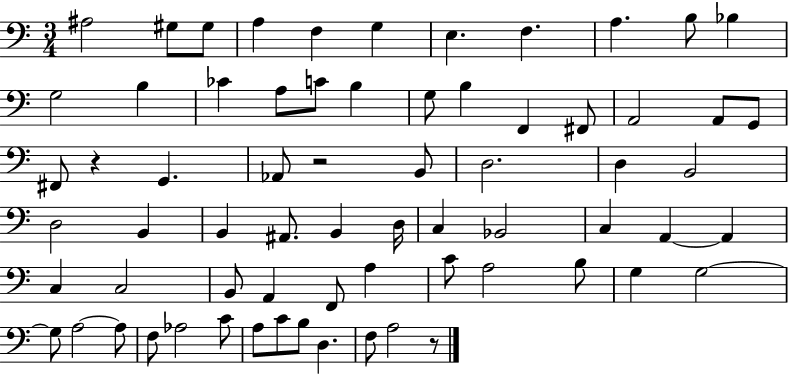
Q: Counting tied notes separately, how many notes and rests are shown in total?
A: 68